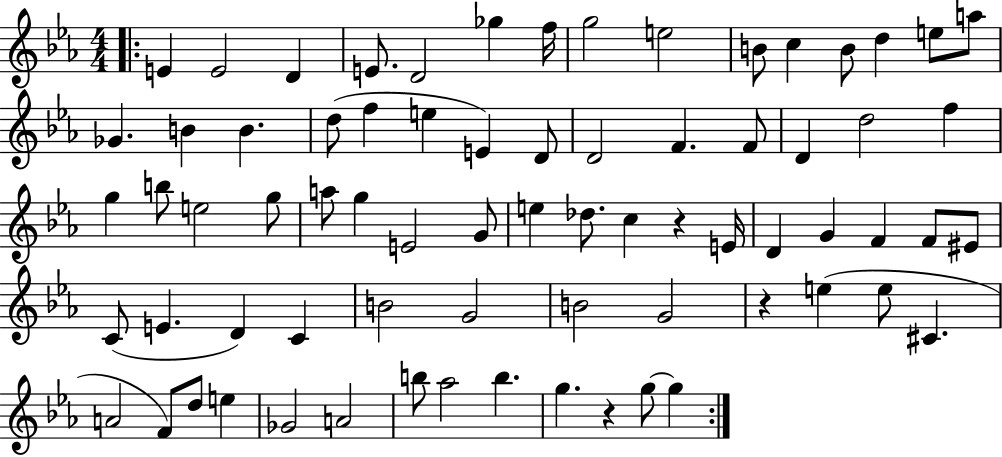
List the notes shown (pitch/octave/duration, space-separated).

E4/q E4/h D4/q E4/e. D4/h Gb5/q F5/s G5/h E5/h B4/e C5/q B4/e D5/q E5/e A5/e Gb4/q. B4/q B4/q. D5/e F5/q E5/q E4/q D4/e D4/h F4/q. F4/e D4/q D5/h F5/q G5/q B5/e E5/h G5/e A5/e G5/q E4/h G4/e E5/q Db5/e. C5/q R/q E4/s D4/q G4/q F4/q F4/e E#4/e C4/e E4/q. D4/q C4/q B4/h G4/h B4/h G4/h R/q E5/q E5/e C#4/q. A4/h F4/e D5/e E5/q Gb4/h A4/h B5/e Ab5/h B5/q. G5/q. R/q G5/e G5/q